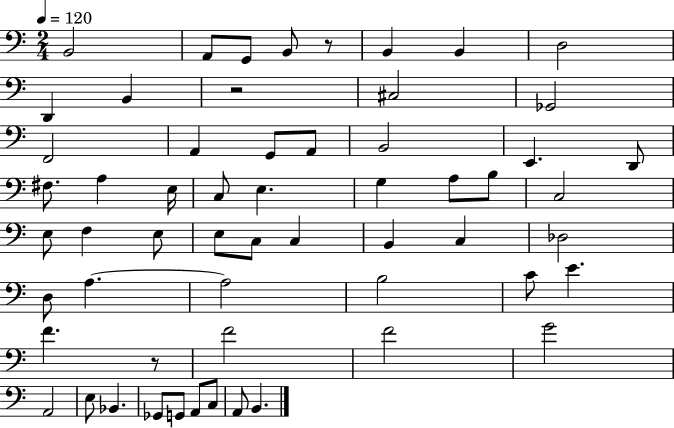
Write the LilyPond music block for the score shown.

{
  \clef bass
  \numericTimeSignature
  \time 2/4
  \key c \major
  \tempo 4 = 120
  b,2 | a,8 g,8 b,8 r8 | b,4 b,4 | d2 | \break d,4 b,4 | r2 | cis2 | ges,2 | \break f,2 | a,4 g,8 a,8 | b,2 | e,4. d,8 | \break fis8. a4 e16 | c8 e4. | g4 a8 b8 | c2 | \break e8 f4 e8 | e8 c8 c4 | b,4 c4 | des2 | \break d8 a4.~ | a2 | b2 | c'8 e'4. | \break f'4. r8 | f'2 | f'2 | g'2 | \break a,2 | e8 bes,4. | ges,8 g,8 a,8 c8 | a,8 b,4. | \break \bar "|."
}